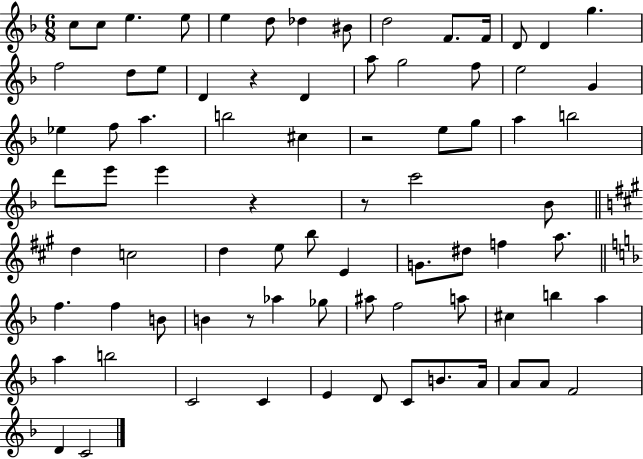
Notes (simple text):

C5/e C5/e E5/q. E5/e E5/q D5/e Db5/q B#4/e D5/h F4/e. F4/s D4/e D4/q G5/q. F5/h D5/e E5/e D4/q R/q D4/q A5/e G5/h F5/e E5/h G4/q Eb5/q F5/e A5/q. B5/h C#5/q R/h E5/e G5/e A5/q B5/h D6/e E6/e E6/q R/q R/e C6/h Bb4/e D5/q C5/h D5/q E5/e B5/e E4/q G4/e. D#5/e F5/q A5/e. F5/q. F5/q B4/e B4/q R/e Ab5/q Gb5/e A#5/e F5/h A5/e C#5/q B5/q A5/q A5/q B5/h C4/h C4/q E4/q D4/e C4/e B4/e. A4/s A4/e A4/e F4/h D4/q C4/h